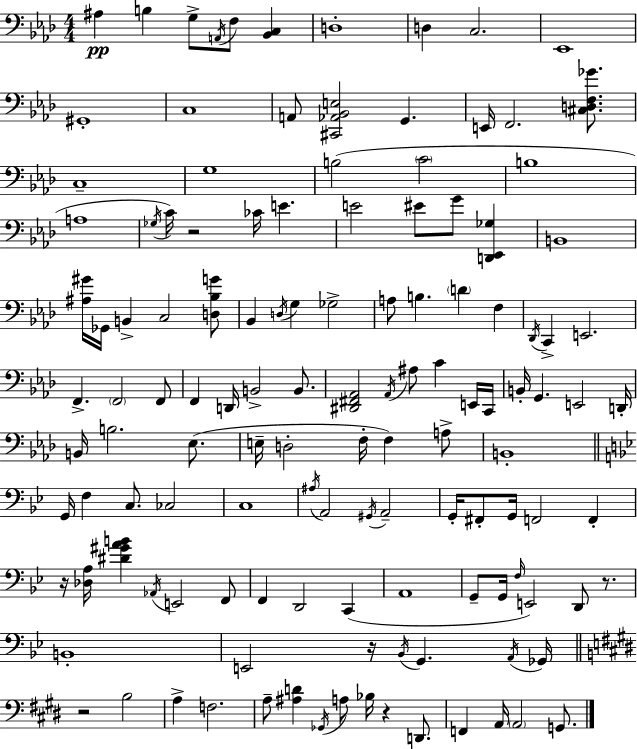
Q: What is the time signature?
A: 4/4